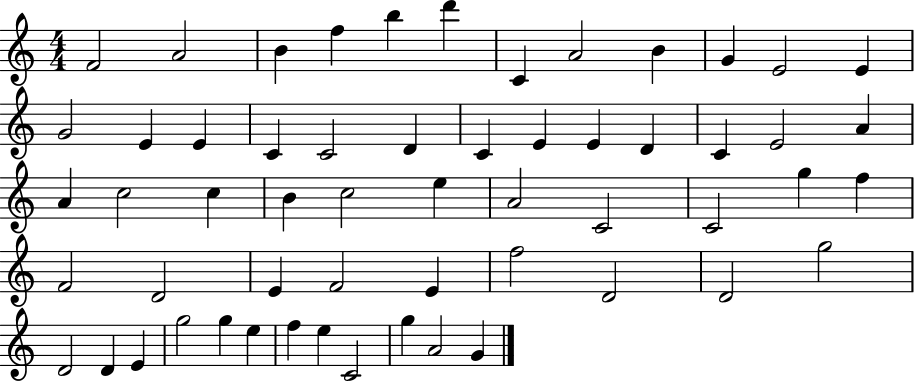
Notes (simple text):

F4/h A4/h B4/q F5/q B5/q D6/q C4/q A4/h B4/q G4/q E4/h E4/q G4/h E4/q E4/q C4/q C4/h D4/q C4/q E4/q E4/q D4/q C4/q E4/h A4/q A4/q C5/h C5/q B4/q C5/h E5/q A4/h C4/h C4/h G5/q F5/q F4/h D4/h E4/q F4/h E4/q F5/h D4/h D4/h G5/h D4/h D4/q E4/q G5/h G5/q E5/q F5/q E5/q C4/h G5/q A4/h G4/q